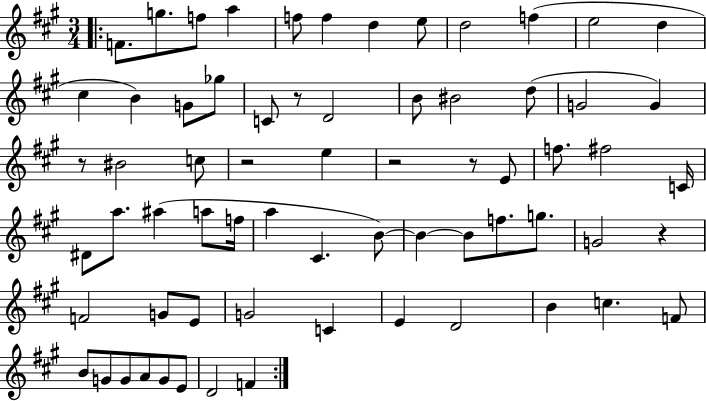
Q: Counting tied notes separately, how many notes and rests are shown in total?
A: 67